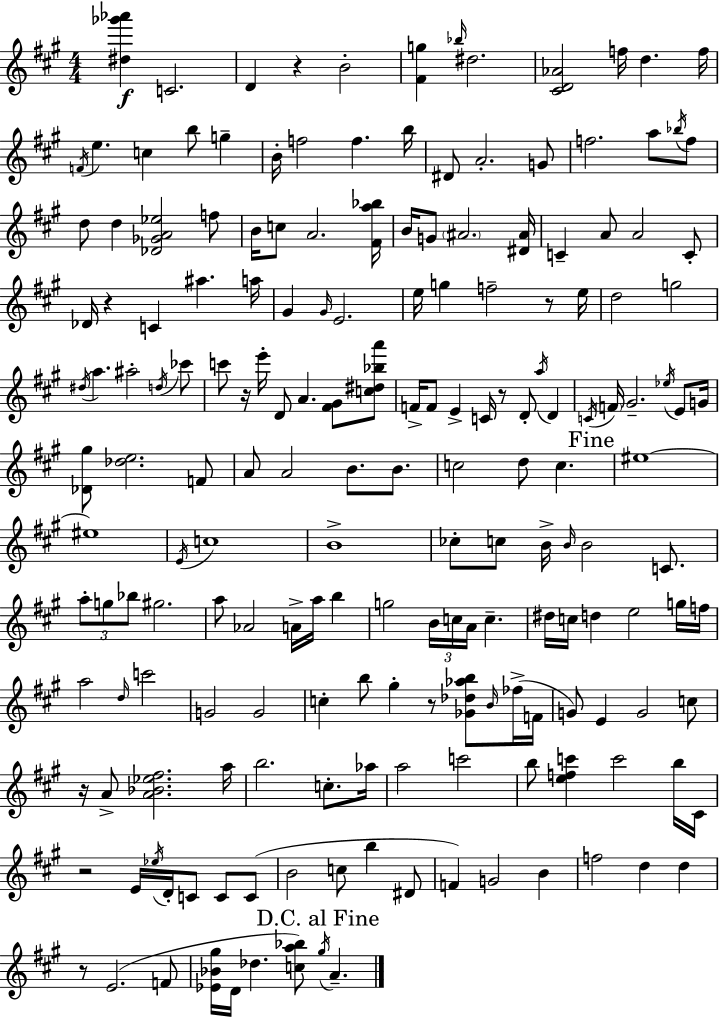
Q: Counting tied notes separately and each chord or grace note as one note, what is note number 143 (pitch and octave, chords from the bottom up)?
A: Ab5